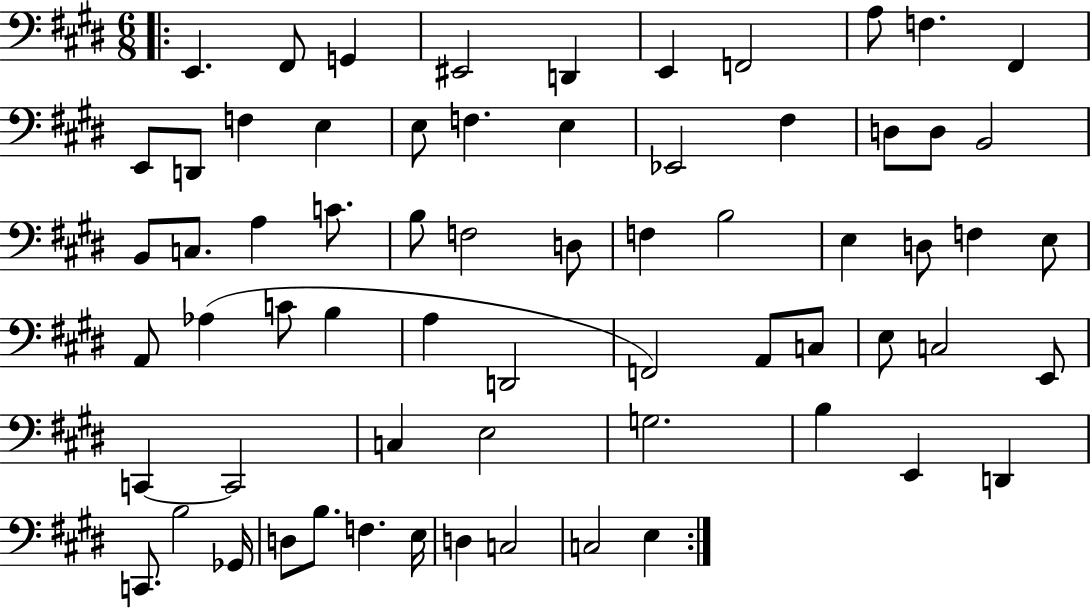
{
  \clef bass
  \numericTimeSignature
  \time 6/8
  \key e \major
  \repeat volta 2 { \bar ".|:" e,4. fis,8 g,4 | eis,2 d,4 | e,4 f,2 | a8 f4. fis,4 | \break e,8 d,8 f4 e4 | e8 f4. e4 | ees,2 fis4 | d8 d8 b,2 | \break b,8 c8. a4 c'8. | b8 f2 d8 | f4 b2 | e4 d8 f4 e8 | \break a,8 aes4( c'8 b4 | a4 d,2 | f,2) a,8 c8 | e8 c2 e,8 | \break c,4~ c,2 | c4 e2 | g2. | b4 e,4 d,4 | \break c,8. b2 ges,16 | d8 b8. f4. e16 | d4 c2 | c2 e4 | \break }
}